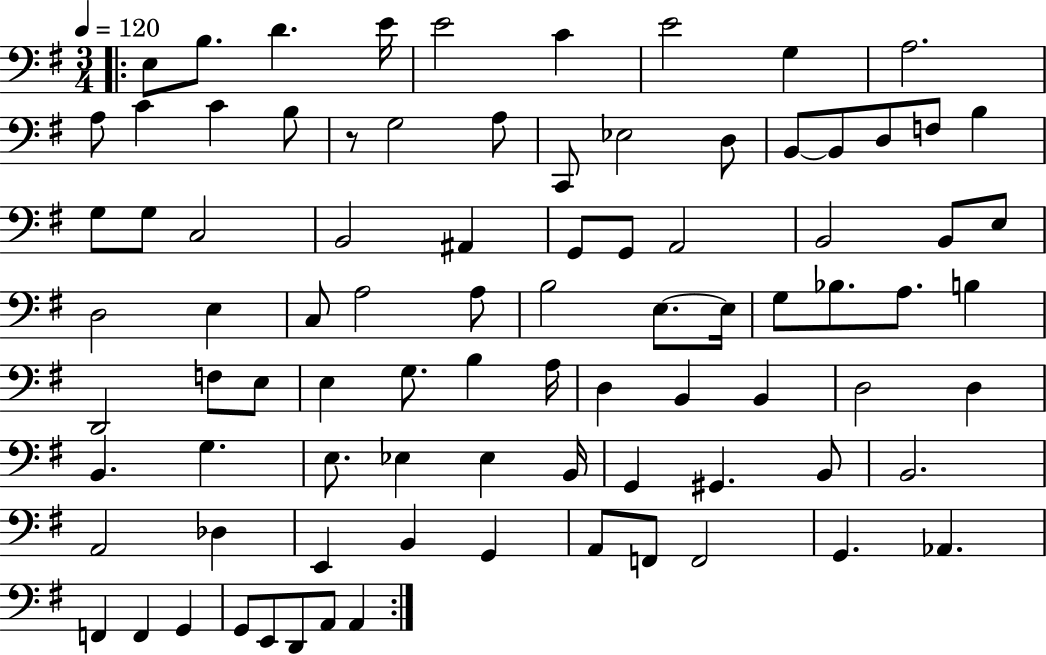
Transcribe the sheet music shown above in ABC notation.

X:1
T:
M:3/4
L:1/8
Q:1/4=120
K:G clef=bass
|: E, B,3/2 D3 E/2 | E4 C2 | E4 G,2 | A,6 |
A, C2 C2 B, | z G,4 A, | C,, _E,4 D, | B,,- B,, D, =F, B,2 |
G, G, C,4 | B,,4 ^A,,2 | G,, G,, A,,4 | B,,4 B,, E, |
D,4 E,2 | C, A,4 A, | B,4 E,3/2- E,/2 | G, _B,3/2 A,3/2 =B,2 |
D,,4 =F, E, | E,2 G,3/2 B,2 A,/2 | D,2 B,,2 B,,2 | D,4 D,2 |
B,,3 G,3 | E,3/2 _E,2 _E,2 B,,/2 | G,,2 ^G,,3 B,, | B,,6 |
A,,4 _D,2 | E,,2 B,,2 G,,2 | A,, =F,, =F,,4 | G,,3 _A,,3 |
=F,,2 =F,,2 G,,2 | G,, E,, D,, A,, A,,2 :|